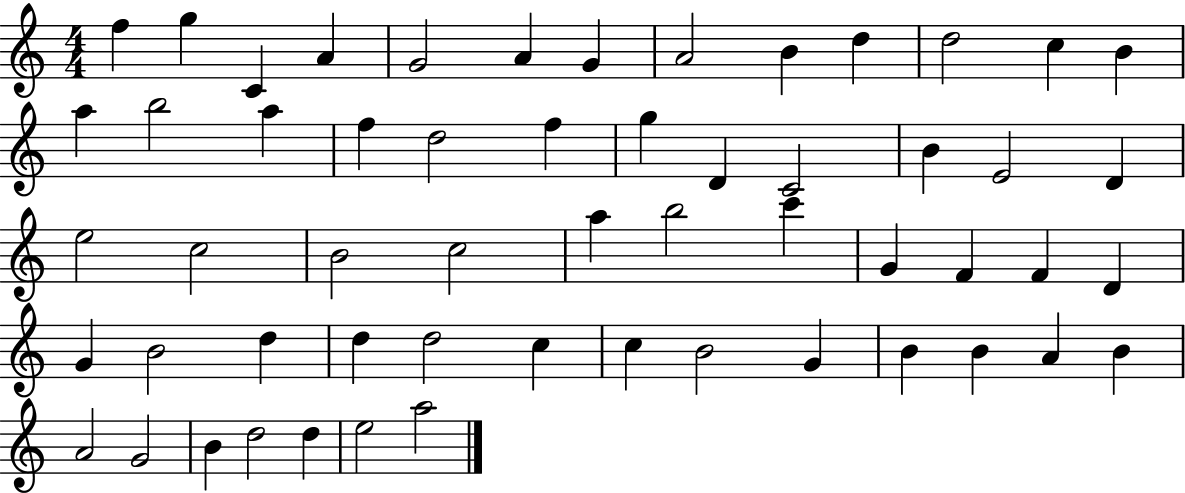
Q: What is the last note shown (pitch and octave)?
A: A5